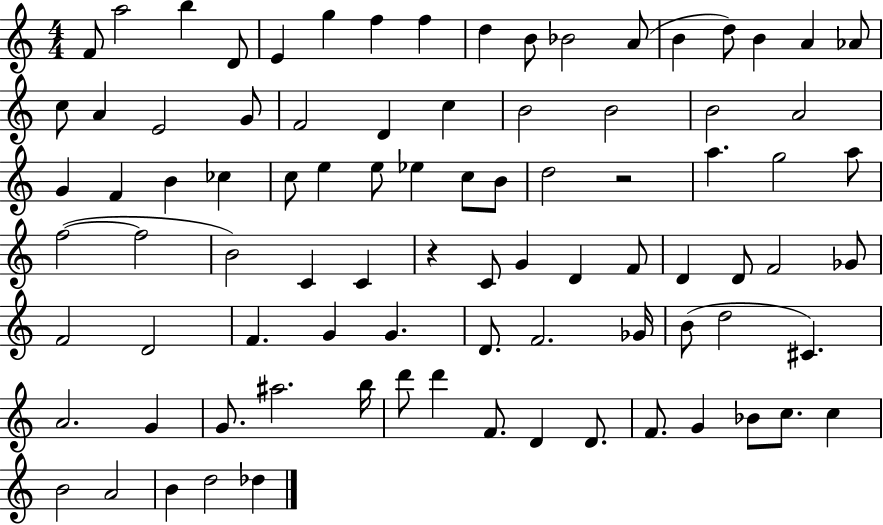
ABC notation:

X:1
T:
M:4/4
L:1/8
K:C
F a4 b2 D | E2 g2 f2 f2 | d2 B _B4 (A | B2 d) B2 A2 _A |
c A2 E4 G | F4 D2 c2 | B4 B4 | B4 A4 |
G2 F2 B2 _c2 | c e2 e _e2 c B | d4 z4 | a3 g4 a |
(f4- f4 | B4) C2 C2 | z2 C G2 D2 F | D2 D F4 _G |
F4 D4 | F3 G2 G3 | D3/2 F6 _G/2 | (B d4 ^C3) |
A6 G2 | G3/2 ^a6 b/2 | d' d'2 F3/2 D2 D3/2 | F3/2 G2 _B c3/2 c2 |
B4 A4 | B2 d4 _d2 |]